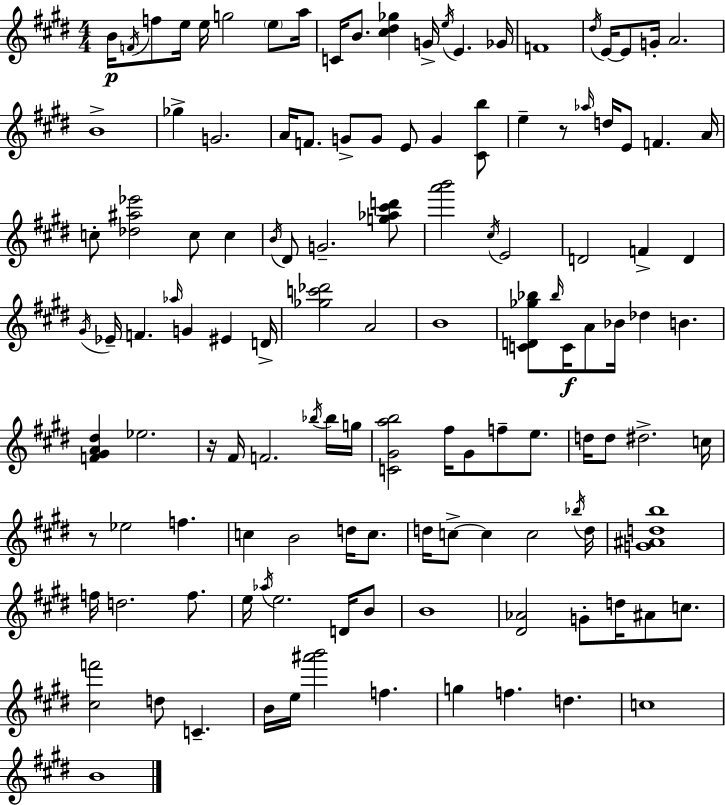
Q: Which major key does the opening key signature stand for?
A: E major